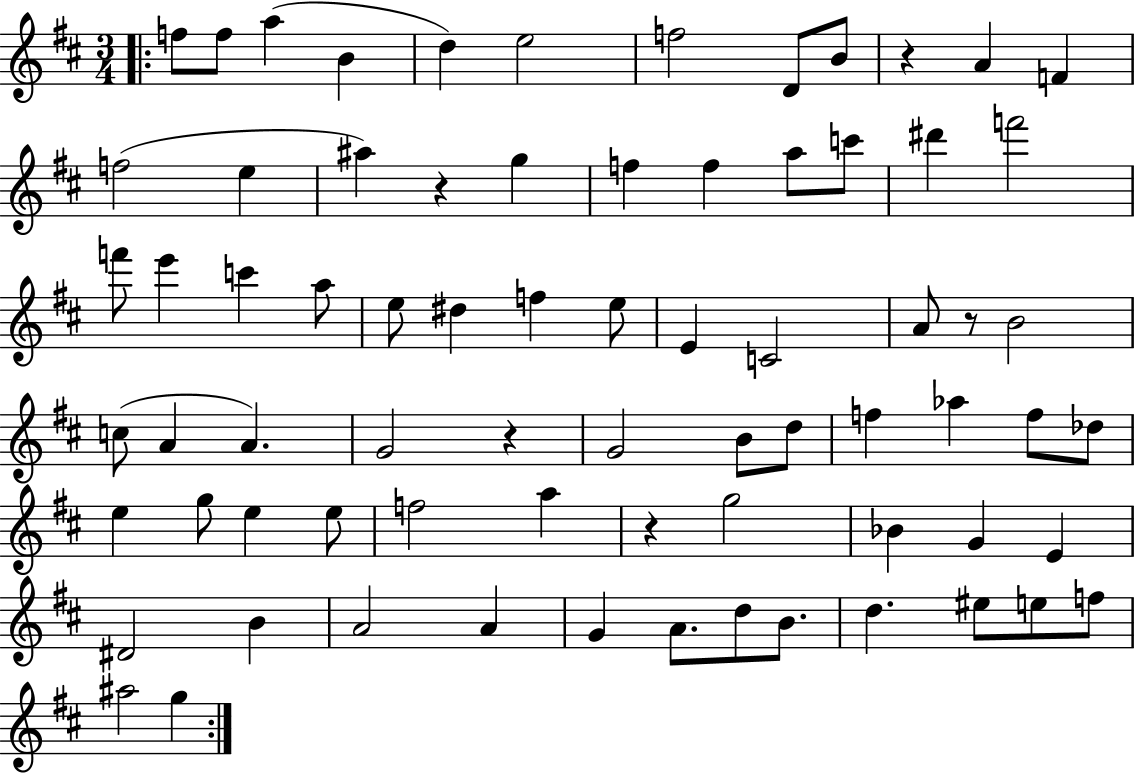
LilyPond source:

{
  \clef treble
  \numericTimeSignature
  \time 3/4
  \key d \major
  \repeat volta 2 { \bar ".|:" f''8 f''8 a''4( b'4 | d''4) e''2 | f''2 d'8 b'8 | r4 a'4 f'4 | \break f''2( e''4 | ais''4) r4 g''4 | f''4 f''4 a''8 c'''8 | dis'''4 f'''2 | \break f'''8 e'''4 c'''4 a''8 | e''8 dis''4 f''4 e''8 | e'4 c'2 | a'8 r8 b'2 | \break c''8( a'4 a'4.) | g'2 r4 | g'2 b'8 d''8 | f''4 aes''4 f''8 des''8 | \break e''4 g''8 e''4 e''8 | f''2 a''4 | r4 g''2 | bes'4 g'4 e'4 | \break dis'2 b'4 | a'2 a'4 | g'4 a'8. d''8 b'8. | d''4. eis''8 e''8 f''8 | \break ais''2 g''4 | }
}